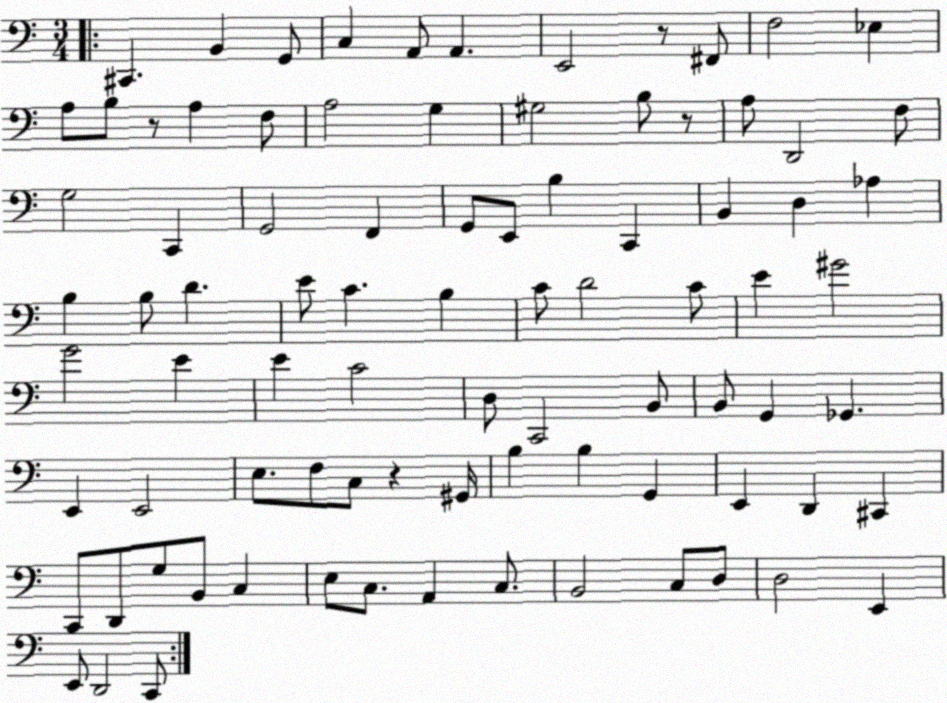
X:1
T:
M:3/4
L:1/8
K:C clef=bass
|: ^C,,3 B,,2 G,, | C,2 A,, A,,3 | E,,4 z ^F,, | F,4 _E,2 |
A, B, z A,2 F, | A,4 G,2 | ^G,4 B, z | A, D,,4 F, |
G,4 C,,2 | G,,4 F,,2 | G,, E,, B,2 C,,2 | B,,2 D,2 _A,2 |
B,2 B, D3 | E C3 B,2 | C D4 C | E2 ^G4 |
G4 E2 | E2 C4 | D, C,,4 B,, | B,, G,,2 _G,,3 |
E,,2 E,,4 | E,3/2 F, C, z2 ^G,,/2 | B,2 B,2 G,,2 | E,,2 D,,2 ^C,,2 |
C,, D,, G, B,, C,2 | E, C,3/2 A,,2 C,3/2 | B,,4 C, D, | D,4 E,,2 |
E,, D,,4 C,, :|